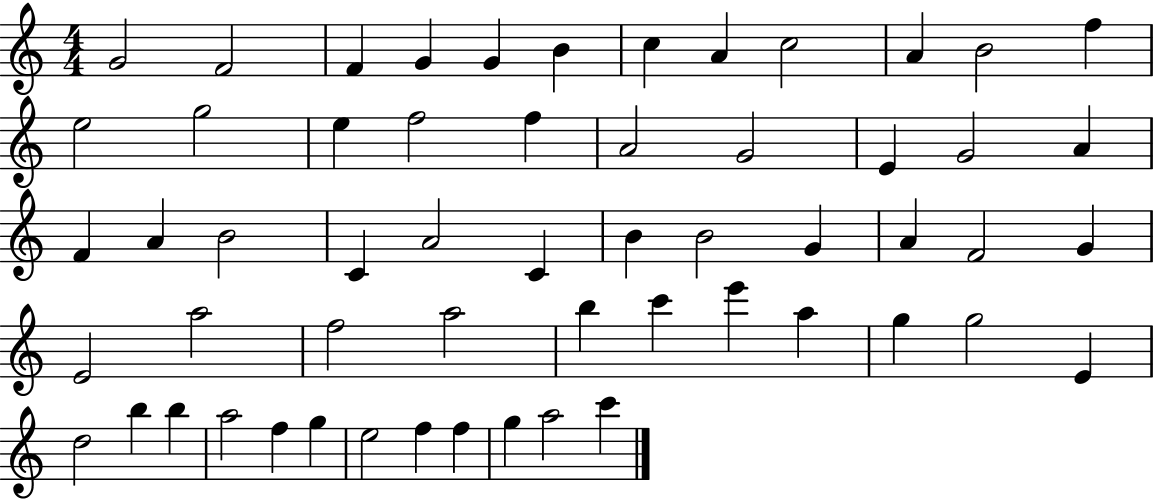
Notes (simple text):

G4/h F4/h F4/q G4/q G4/q B4/q C5/q A4/q C5/h A4/q B4/h F5/q E5/h G5/h E5/q F5/h F5/q A4/h G4/h E4/q G4/h A4/q F4/q A4/q B4/h C4/q A4/h C4/q B4/q B4/h G4/q A4/q F4/h G4/q E4/h A5/h F5/h A5/h B5/q C6/q E6/q A5/q G5/q G5/h E4/q D5/h B5/q B5/q A5/h F5/q G5/q E5/h F5/q F5/q G5/q A5/h C6/q